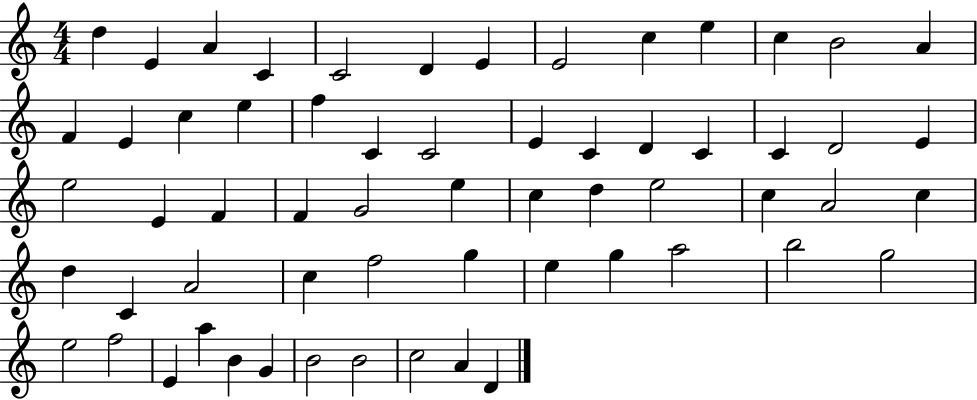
X:1
T:
M:4/4
L:1/8
K:C
d2 E2 A2 C2 | C4 D2 E2 | E4 c2 e2 | c2 B4 A2 |
F2 E2 c2 e2 | f2 C2 C4 | E2 C2 D2 C2 | C2 D4 E2 |
e4 E2 F2 | F2 G4 e2 | c2 d2 e4 | c2 A4 c2 |
d2 C2 A4 | c2 f4 g2 | e2 g2 a4 | b4 g4 |
e4 f4 | E2 a2 B2 G2 | B4 B4 | c4 A2 D2 |]